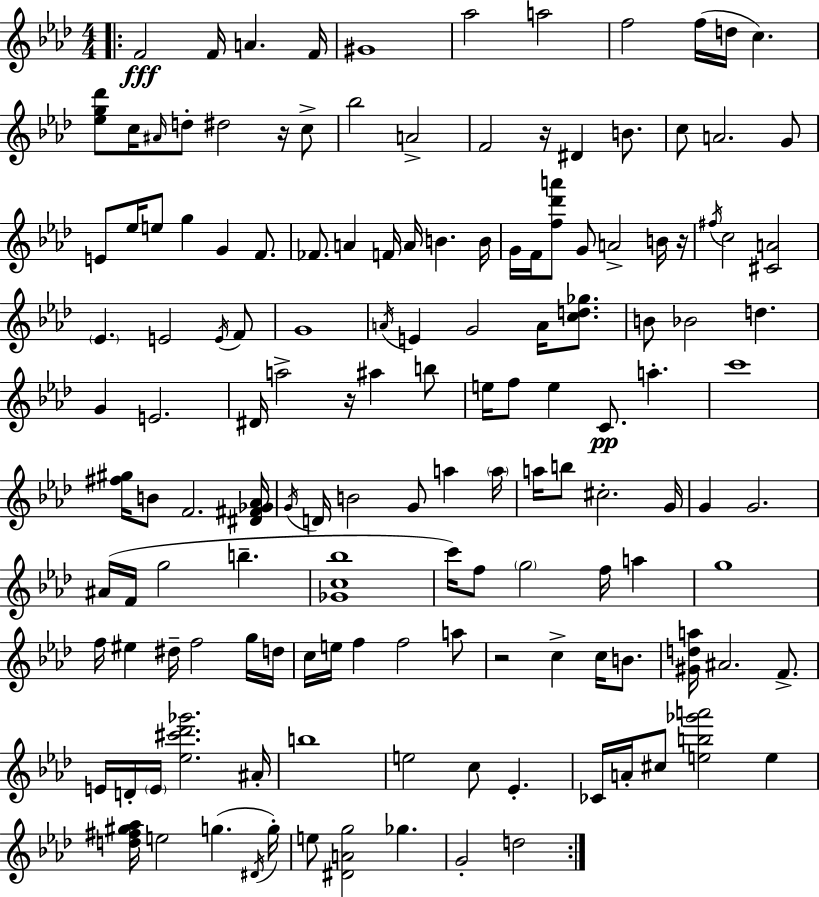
F4/h F4/s A4/q. F4/s G#4/w Ab5/h A5/h F5/h F5/s D5/s C5/q. [Eb5,G5,Db6]/e C5/s {A#4/s} D5/e D#5/h R/s C5/e Bb5/h A4/h F4/h R/s D#4/q B4/e. C5/e A4/h. G4/e E4/e Eb5/s E5/e G5/q G4/q F4/e. Fb4/e. A4/q F4/s A4/s B4/q. B4/s G4/s F4/s [F5,Db6,A6]/e G4/e A4/h B4/s R/s {F#5/s} C5/h [C#4,A4]/h Eb4/q. E4/h {E4/s} F4/e G4/w {A4/s} E4/q G4/h A4/s [C5,D5,Gb5]/e. B4/e Bb4/h D5/q. G4/q E4/h. D#4/s A5/h R/s A#5/q B5/e E5/s F5/e E5/q C4/e. A5/q. C6/w [F#5,G#5]/s B4/e F4/h. [D#4,F#4,Gb4,Ab4]/s {G4/s} D4/s B4/h G4/e A5/q A5/s A5/s B5/e C#5/h. G4/s G4/q G4/h. A#4/s F4/s G5/h B5/q. [Gb4,C5,Bb5]/w C6/s F5/e G5/h F5/s A5/q G5/w F5/s E#5/q D#5/s F5/h G5/s D5/s C5/s E5/s F5/q F5/h A5/e R/h C5/q C5/s B4/e. [G#4,D5,A5]/s A#4/h. F4/e. E4/s D4/s E4/s [Eb5,C#6,Db6,Gb6]/h. A#4/s B5/w E5/h C5/e Eb4/q. Cb4/s A4/s C#5/e [E5,B5,Gb6,A6]/h E5/q [D5,F#5,G#5,Ab5]/s E5/h G5/q. {D#4/s} G5/s E5/e [D#4,A4,G5]/h Gb5/q. G4/h D5/h